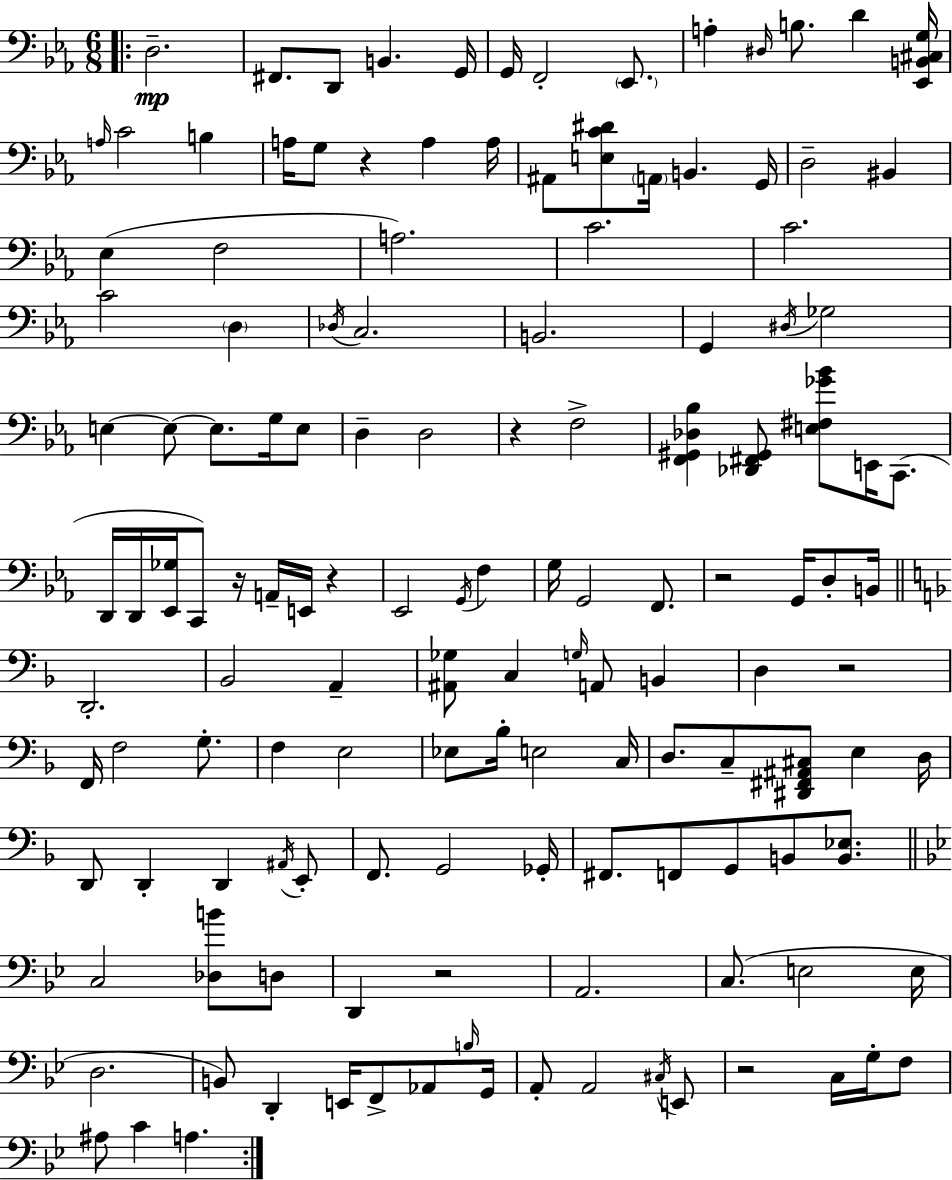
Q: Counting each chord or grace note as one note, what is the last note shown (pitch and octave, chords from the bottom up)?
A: A3